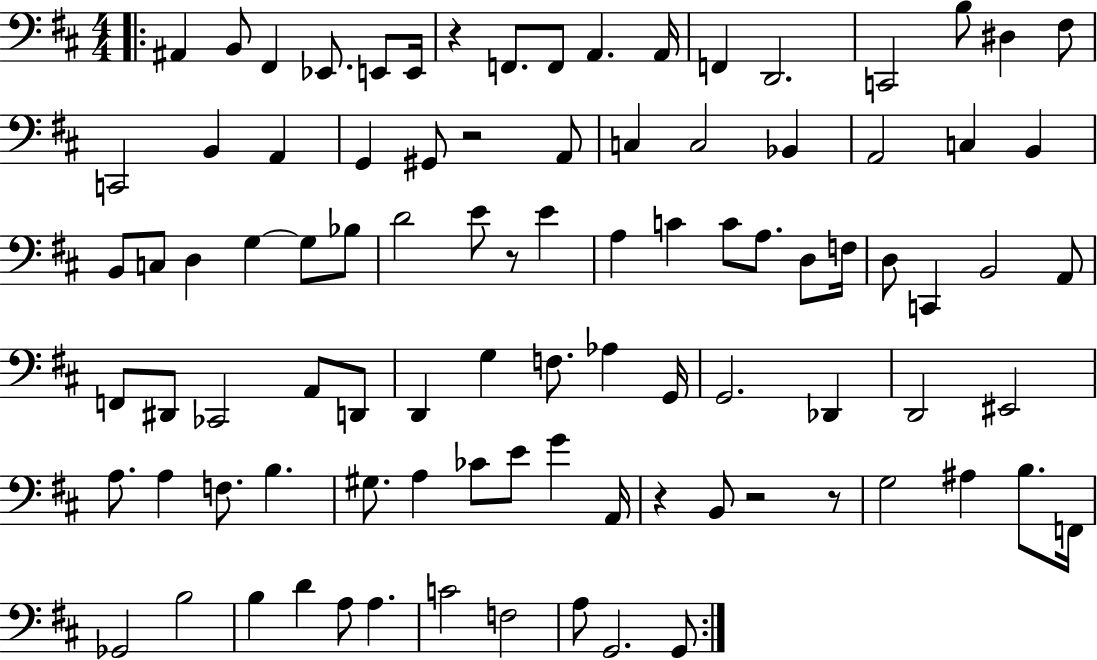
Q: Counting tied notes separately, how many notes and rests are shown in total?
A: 93